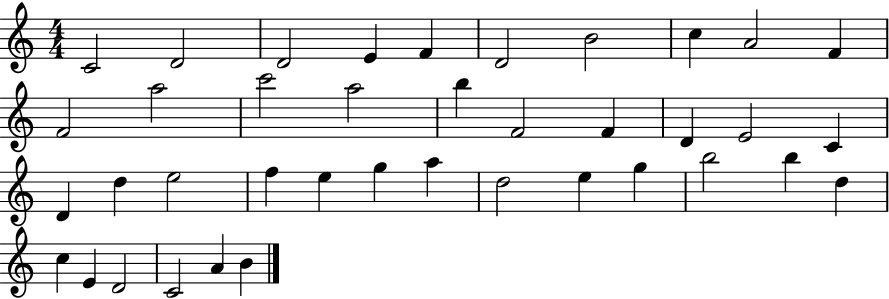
X:1
T:
M:4/4
L:1/8
K:C
C4 D4 | D4 E2 F2 | D4 B4 | c2 A4 F2 |
F4 a4 | c'4 a4 | b2 F4 F2 | D2 E4 C2 |
D2 d2 e4 | f2 e2 g2 a2 | d4 e2 g2 | b4 b2 d2 |
c2 E2 D4 | C4 A2 B2 |]